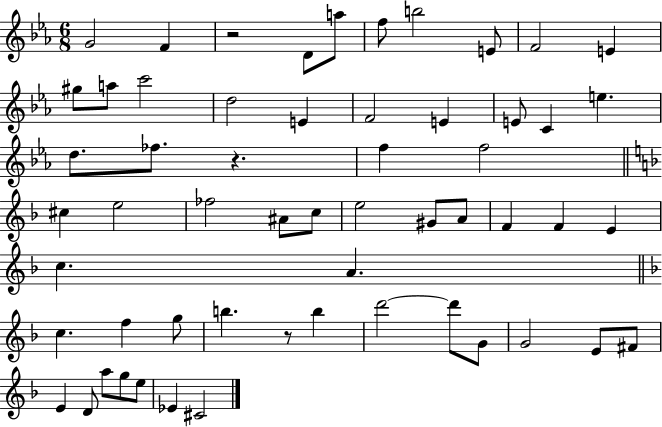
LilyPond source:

{
  \clef treble
  \numericTimeSignature
  \time 6/8
  \key ees \major
  g'2 f'4 | r2 d'8 a''8 | f''8 b''2 e'8 | f'2 e'4 | \break gis''8 a''8 c'''2 | d''2 e'4 | f'2 e'4 | e'8 c'4 e''4. | \break d''8. fes''8. r4. | f''4 f''2 | \bar "||" \break \key d \minor cis''4 e''2 | fes''2 ais'8 c''8 | e''2 gis'8 a'8 | f'4 f'4 e'4 | \break c''4. a'4. | \bar "||" \break \key d \minor c''4. f''4 g''8 | b''4. r8 b''4 | d'''2~ d'''8 g'8 | g'2 e'8 fis'8 | \break e'4 d'8 a''8 g''8 e''8 | ees'4 cis'2 | \bar "|."
}